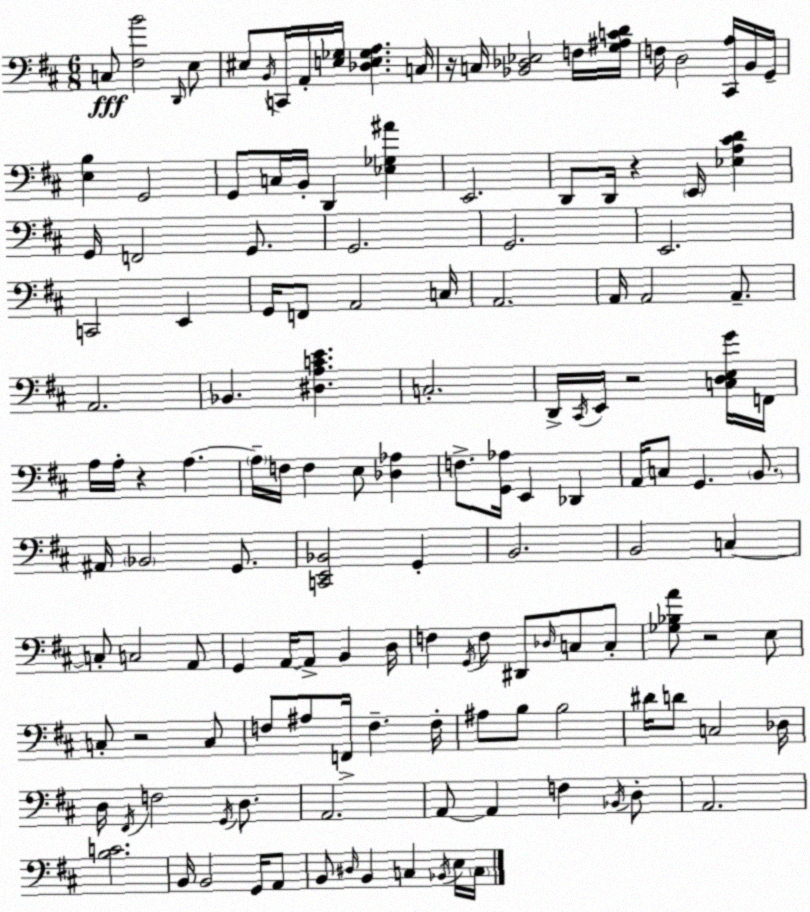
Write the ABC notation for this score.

X:1
T:
M:6/8
L:1/8
K:D clef=bass
!fff!=C, [F,B]4 {D,,/2} E, | ^E, {/B,,/2} =C,,/2 .A,,/2 [=E,_G,]/2 [_D,=E,_G,A,]3 =C,/2 | z/2 =C,/2 [_B,,_D,_E,]4 =F,/2 [G,^A,=C=D]/2 | =F,/2 D,4 [C,,A,]/2 B,,/2 !tenuto!G,,/2 |
[E,B,]2 G,,4 | G,, =C,/2 .B,,/2 D,,2 [_E,_G,^A]2 | E,,6 | D,, D,,/2 z2 E,,/2 [_E,A,CD]2 |
G,,/2 =F,,4 G,,3/2 | G,,6 | G,,6 | E,,6 |
=C,,4 E,,2 | G,,/2 =F,, A,,4 =C,/2 | A,,6 | A,,/2 A,,4 !tenuto!A,,3/2 |
A,,6 | _B,,3 [^D,A,=CE]3 | .=C,6 | !accent!D,,/2 {/C,,/2} E,,/2 z4 [=C,D,E,G]/2 =F,,/2 |
A,/2 .A,/2 z2 A,3- | !tenuto!A,/2 =F,/2 =F,2 E, [_D,_A,]2 | !accent!=F,3/2 [G,,_A,]/2 E,,2 _D,,2 | A,,/2 =C, G,,3 B,,3/2 |
^A,,/2 _B,,4 G,,3/2 | [=C,,E,,_B,,]4 .G,,2 | B,,6 | B,,4 =C,2- |
.=C, =C,4 A,, | G,,2 A,,/2- !accent!A,, B,,2 D,/2 | =F,2 {/G,,/2} =F, ^D,, {_D,/2} =C, .=C, | [_G,_B,A] z4 E, |
.=C, z4 =C, | =F, ^A, !accent!=F,,/2 !tenuto!=F,3 .=F,/2 | ^A, B, B,4 | ^D/2 =D =C,4 _D,/2 |
D,/2 {/F,,/2} =F,4 {/G,,/2} D,3/2 | A,,6 | A,,- A,,2 =F,2 {/_B,,/2} .D, | A,,6 |
[B,=C]6 | B,,/2 B,,4 G,,/2 A,, | B,, {^D,/2} B,,2 =C,2 {/_B,,/2} E,/2 =C,/2 |]